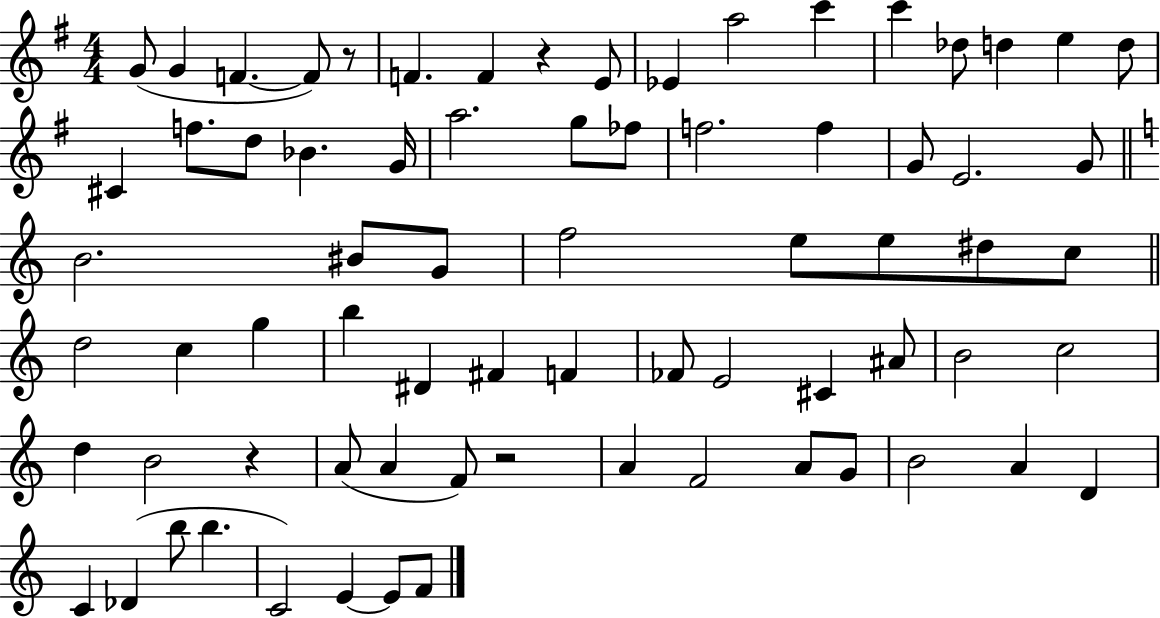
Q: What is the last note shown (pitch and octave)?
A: F4